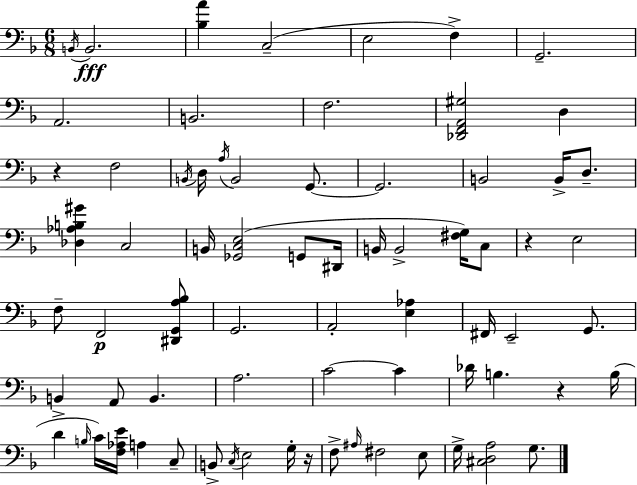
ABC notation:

X:1
T:
M:6/8
L:1/8
K:Dm clef=bass
{/=B,,/2} !fff!=B,,6 | [B,A]2 (!tenuto!C,4 | E,4 !accent!F,2) | !tenuto!G,,6 |
A,,6 | =B,,6 | F,6 | [_D,,F,,A,,^G,]4 =D,2 |
z2 F,4 | {/=B,,/2} D,/2 {/A,/2} =B,,4 G,,3/2- | G,,6 | =B,,4 !accent!=B,,/2 !tenuto!D,3/2 |
[_D,_A,=B,^G]2 C,4 | =B,,/2 ([_G,,C,E,]4 =G,, ^D,,/2 | =B,,/2 !accent!=B,,4 [^F,G,]/2) C, | z2 E,4 |
!tenuto!F, !p!F,,4 [^D,,G,,A,B,] | G,,6 | .A,,4 [E,_A,]2 | ^F,,/2 !tenuto!E,,4 G,,3/2 |
!accent!=B,,2 A,, =B,,3 | A,6 | C4- C2 | _D/2 =B,3 z2 (=B,/2 |
D2 {=B,/2} C/2) [F,_A,E]/2 =A,2 !tenuto!C, | !accent!=B,, {/C,/2} E,4 .G,/2 z/2 | !accent!F, {^A,/2} ^F,4 E, | !accent!G,/2 [^C,D,A,]4 G,3/2 |]